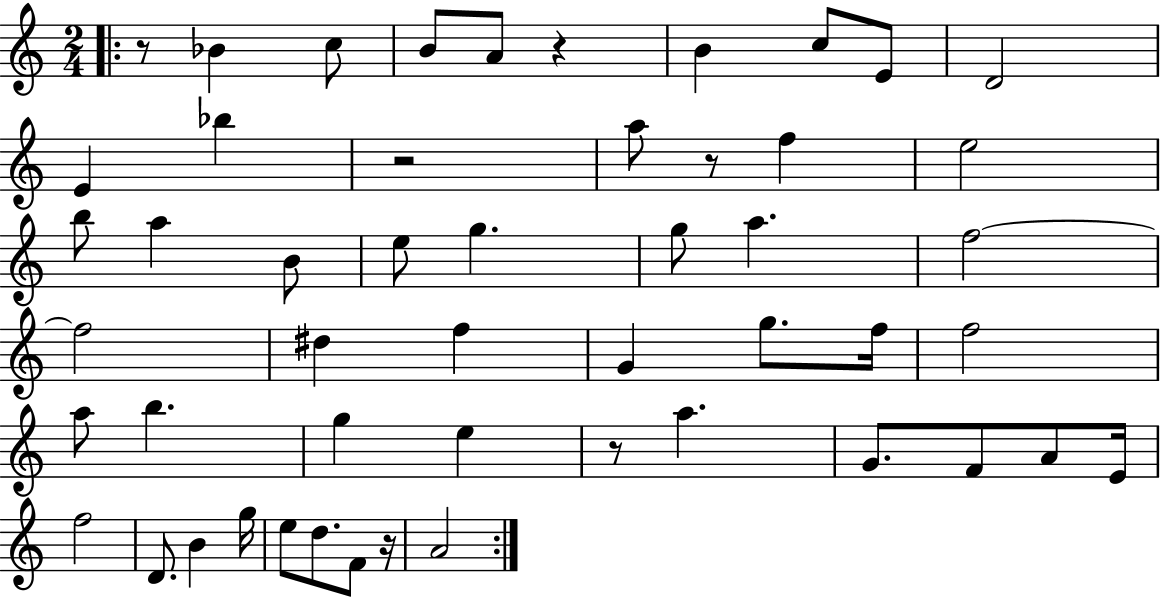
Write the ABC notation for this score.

X:1
T:
M:2/4
L:1/8
K:C
|: z _B2 c | B A z2 | B2 c E | D4 |
E2 _b2 | z4 | a z f2 | e4 |
b a2 B | e g3 | g a3 | f4- |
f4 | ^d2 f2 | G2 g3/2 f/2 | f4 |
a b3 | g2 e2 | z a3 | G3/2 F A E/2 |
f4 | D3/2 B2 g/2 | e d3/2 F z/2 | A4 :|